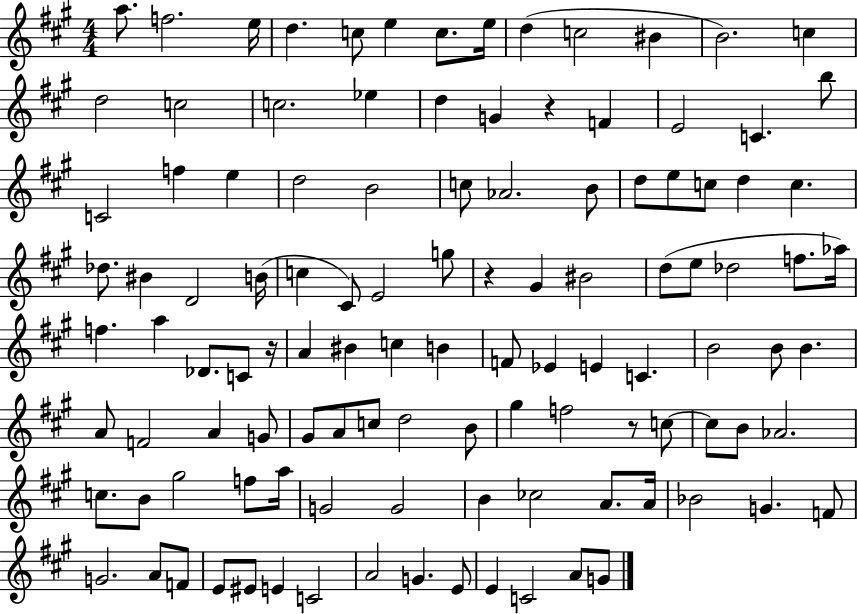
X:1
T:
M:4/4
L:1/8
K:A
a3/2 =f6 e/2 | d3 =c e2 =c3/2 e/2 | (d2 =c4 ^B2 | B6) =c2 |
d4 =c4 | =c6 _e2 | d2 =G2 z2 =F2 | E4 =C3 b |
=C4 =f2 e2 | d4 B4 | =c _A6 B | d e =c d2 =c3 |
_d3/2 ^B2 =D4 (=B/2 | =c2 ^C) E4 =g | z2 G2 ^B4 | (d e _d4 =f3/2 _a/2) |
=f3 a2 _D3/2 =C z/2 | A2 ^B2 =c2 =B2 | =F _E2 =E2 =C3 | B4 B B3 |
A =F4 A2 =G | G A =c d4 B | g2 =f4 z =c- | =c B _A6 |
=c3/2 B g4 =f a/2 | =G4 =G4 | B2 _c4 A3/2 A/2 | _B4 =G3 =F |
=G6 A =F | E ^E =E2 =C4 | A4 =G3 E | E2 =C4 A =G |]